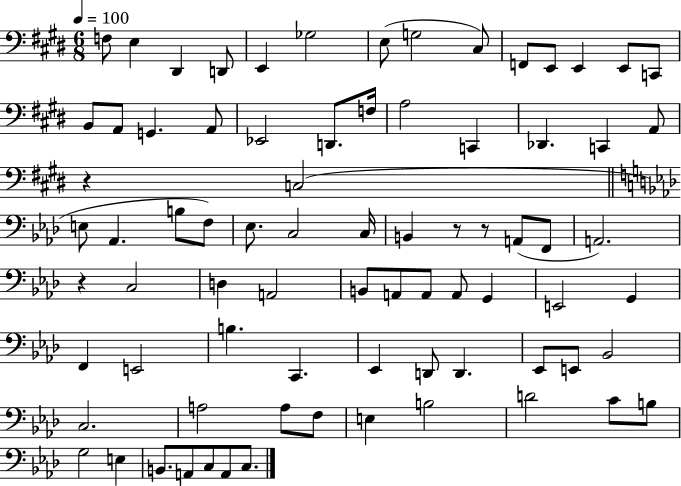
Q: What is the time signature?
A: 6/8